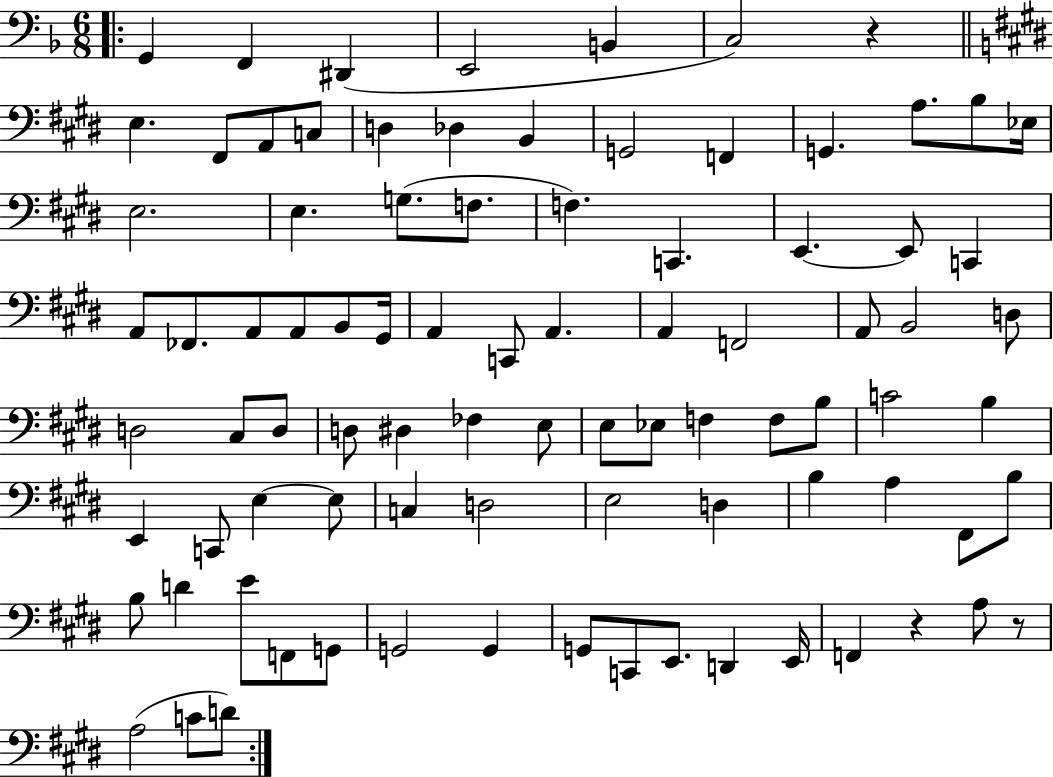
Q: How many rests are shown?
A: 3